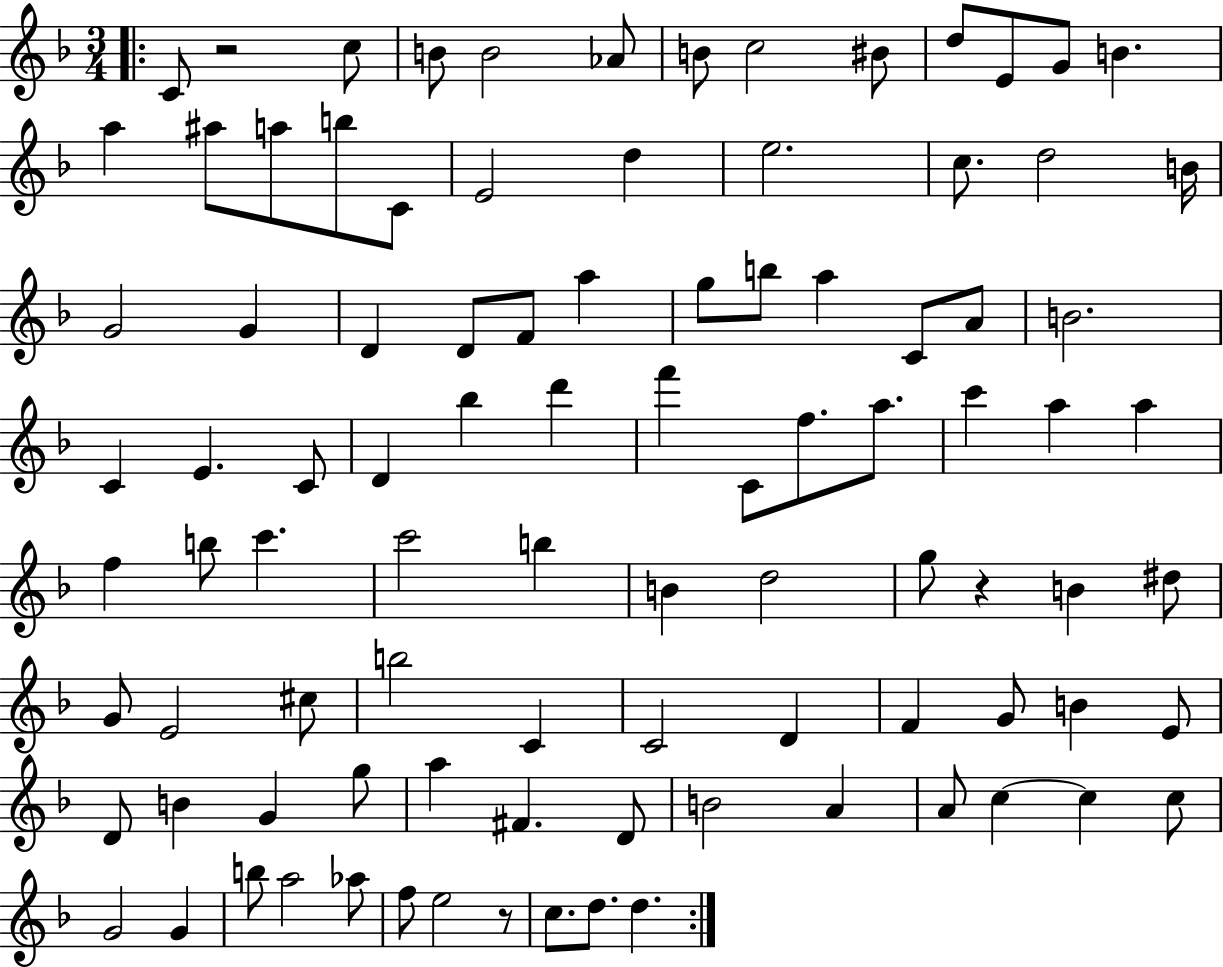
{
  \clef treble
  \numericTimeSignature
  \time 3/4
  \key f \major
  \repeat volta 2 { \bar ".|:" c'8 r2 c''8 | b'8 b'2 aes'8 | b'8 c''2 bis'8 | d''8 e'8 g'8 b'4. | \break a''4 ais''8 a''8 b''8 c'8 | e'2 d''4 | e''2. | c''8. d''2 b'16 | \break g'2 g'4 | d'4 d'8 f'8 a''4 | g''8 b''8 a''4 c'8 a'8 | b'2. | \break c'4 e'4. c'8 | d'4 bes''4 d'''4 | f'''4 c'8 f''8. a''8. | c'''4 a''4 a''4 | \break f''4 b''8 c'''4. | c'''2 b''4 | b'4 d''2 | g''8 r4 b'4 dis''8 | \break g'8 e'2 cis''8 | b''2 c'4 | c'2 d'4 | f'4 g'8 b'4 e'8 | \break d'8 b'4 g'4 g''8 | a''4 fis'4. d'8 | b'2 a'4 | a'8 c''4~ c''4 c''8 | \break g'2 g'4 | b''8 a''2 aes''8 | f''8 e''2 r8 | c''8. d''8. d''4. | \break }
}